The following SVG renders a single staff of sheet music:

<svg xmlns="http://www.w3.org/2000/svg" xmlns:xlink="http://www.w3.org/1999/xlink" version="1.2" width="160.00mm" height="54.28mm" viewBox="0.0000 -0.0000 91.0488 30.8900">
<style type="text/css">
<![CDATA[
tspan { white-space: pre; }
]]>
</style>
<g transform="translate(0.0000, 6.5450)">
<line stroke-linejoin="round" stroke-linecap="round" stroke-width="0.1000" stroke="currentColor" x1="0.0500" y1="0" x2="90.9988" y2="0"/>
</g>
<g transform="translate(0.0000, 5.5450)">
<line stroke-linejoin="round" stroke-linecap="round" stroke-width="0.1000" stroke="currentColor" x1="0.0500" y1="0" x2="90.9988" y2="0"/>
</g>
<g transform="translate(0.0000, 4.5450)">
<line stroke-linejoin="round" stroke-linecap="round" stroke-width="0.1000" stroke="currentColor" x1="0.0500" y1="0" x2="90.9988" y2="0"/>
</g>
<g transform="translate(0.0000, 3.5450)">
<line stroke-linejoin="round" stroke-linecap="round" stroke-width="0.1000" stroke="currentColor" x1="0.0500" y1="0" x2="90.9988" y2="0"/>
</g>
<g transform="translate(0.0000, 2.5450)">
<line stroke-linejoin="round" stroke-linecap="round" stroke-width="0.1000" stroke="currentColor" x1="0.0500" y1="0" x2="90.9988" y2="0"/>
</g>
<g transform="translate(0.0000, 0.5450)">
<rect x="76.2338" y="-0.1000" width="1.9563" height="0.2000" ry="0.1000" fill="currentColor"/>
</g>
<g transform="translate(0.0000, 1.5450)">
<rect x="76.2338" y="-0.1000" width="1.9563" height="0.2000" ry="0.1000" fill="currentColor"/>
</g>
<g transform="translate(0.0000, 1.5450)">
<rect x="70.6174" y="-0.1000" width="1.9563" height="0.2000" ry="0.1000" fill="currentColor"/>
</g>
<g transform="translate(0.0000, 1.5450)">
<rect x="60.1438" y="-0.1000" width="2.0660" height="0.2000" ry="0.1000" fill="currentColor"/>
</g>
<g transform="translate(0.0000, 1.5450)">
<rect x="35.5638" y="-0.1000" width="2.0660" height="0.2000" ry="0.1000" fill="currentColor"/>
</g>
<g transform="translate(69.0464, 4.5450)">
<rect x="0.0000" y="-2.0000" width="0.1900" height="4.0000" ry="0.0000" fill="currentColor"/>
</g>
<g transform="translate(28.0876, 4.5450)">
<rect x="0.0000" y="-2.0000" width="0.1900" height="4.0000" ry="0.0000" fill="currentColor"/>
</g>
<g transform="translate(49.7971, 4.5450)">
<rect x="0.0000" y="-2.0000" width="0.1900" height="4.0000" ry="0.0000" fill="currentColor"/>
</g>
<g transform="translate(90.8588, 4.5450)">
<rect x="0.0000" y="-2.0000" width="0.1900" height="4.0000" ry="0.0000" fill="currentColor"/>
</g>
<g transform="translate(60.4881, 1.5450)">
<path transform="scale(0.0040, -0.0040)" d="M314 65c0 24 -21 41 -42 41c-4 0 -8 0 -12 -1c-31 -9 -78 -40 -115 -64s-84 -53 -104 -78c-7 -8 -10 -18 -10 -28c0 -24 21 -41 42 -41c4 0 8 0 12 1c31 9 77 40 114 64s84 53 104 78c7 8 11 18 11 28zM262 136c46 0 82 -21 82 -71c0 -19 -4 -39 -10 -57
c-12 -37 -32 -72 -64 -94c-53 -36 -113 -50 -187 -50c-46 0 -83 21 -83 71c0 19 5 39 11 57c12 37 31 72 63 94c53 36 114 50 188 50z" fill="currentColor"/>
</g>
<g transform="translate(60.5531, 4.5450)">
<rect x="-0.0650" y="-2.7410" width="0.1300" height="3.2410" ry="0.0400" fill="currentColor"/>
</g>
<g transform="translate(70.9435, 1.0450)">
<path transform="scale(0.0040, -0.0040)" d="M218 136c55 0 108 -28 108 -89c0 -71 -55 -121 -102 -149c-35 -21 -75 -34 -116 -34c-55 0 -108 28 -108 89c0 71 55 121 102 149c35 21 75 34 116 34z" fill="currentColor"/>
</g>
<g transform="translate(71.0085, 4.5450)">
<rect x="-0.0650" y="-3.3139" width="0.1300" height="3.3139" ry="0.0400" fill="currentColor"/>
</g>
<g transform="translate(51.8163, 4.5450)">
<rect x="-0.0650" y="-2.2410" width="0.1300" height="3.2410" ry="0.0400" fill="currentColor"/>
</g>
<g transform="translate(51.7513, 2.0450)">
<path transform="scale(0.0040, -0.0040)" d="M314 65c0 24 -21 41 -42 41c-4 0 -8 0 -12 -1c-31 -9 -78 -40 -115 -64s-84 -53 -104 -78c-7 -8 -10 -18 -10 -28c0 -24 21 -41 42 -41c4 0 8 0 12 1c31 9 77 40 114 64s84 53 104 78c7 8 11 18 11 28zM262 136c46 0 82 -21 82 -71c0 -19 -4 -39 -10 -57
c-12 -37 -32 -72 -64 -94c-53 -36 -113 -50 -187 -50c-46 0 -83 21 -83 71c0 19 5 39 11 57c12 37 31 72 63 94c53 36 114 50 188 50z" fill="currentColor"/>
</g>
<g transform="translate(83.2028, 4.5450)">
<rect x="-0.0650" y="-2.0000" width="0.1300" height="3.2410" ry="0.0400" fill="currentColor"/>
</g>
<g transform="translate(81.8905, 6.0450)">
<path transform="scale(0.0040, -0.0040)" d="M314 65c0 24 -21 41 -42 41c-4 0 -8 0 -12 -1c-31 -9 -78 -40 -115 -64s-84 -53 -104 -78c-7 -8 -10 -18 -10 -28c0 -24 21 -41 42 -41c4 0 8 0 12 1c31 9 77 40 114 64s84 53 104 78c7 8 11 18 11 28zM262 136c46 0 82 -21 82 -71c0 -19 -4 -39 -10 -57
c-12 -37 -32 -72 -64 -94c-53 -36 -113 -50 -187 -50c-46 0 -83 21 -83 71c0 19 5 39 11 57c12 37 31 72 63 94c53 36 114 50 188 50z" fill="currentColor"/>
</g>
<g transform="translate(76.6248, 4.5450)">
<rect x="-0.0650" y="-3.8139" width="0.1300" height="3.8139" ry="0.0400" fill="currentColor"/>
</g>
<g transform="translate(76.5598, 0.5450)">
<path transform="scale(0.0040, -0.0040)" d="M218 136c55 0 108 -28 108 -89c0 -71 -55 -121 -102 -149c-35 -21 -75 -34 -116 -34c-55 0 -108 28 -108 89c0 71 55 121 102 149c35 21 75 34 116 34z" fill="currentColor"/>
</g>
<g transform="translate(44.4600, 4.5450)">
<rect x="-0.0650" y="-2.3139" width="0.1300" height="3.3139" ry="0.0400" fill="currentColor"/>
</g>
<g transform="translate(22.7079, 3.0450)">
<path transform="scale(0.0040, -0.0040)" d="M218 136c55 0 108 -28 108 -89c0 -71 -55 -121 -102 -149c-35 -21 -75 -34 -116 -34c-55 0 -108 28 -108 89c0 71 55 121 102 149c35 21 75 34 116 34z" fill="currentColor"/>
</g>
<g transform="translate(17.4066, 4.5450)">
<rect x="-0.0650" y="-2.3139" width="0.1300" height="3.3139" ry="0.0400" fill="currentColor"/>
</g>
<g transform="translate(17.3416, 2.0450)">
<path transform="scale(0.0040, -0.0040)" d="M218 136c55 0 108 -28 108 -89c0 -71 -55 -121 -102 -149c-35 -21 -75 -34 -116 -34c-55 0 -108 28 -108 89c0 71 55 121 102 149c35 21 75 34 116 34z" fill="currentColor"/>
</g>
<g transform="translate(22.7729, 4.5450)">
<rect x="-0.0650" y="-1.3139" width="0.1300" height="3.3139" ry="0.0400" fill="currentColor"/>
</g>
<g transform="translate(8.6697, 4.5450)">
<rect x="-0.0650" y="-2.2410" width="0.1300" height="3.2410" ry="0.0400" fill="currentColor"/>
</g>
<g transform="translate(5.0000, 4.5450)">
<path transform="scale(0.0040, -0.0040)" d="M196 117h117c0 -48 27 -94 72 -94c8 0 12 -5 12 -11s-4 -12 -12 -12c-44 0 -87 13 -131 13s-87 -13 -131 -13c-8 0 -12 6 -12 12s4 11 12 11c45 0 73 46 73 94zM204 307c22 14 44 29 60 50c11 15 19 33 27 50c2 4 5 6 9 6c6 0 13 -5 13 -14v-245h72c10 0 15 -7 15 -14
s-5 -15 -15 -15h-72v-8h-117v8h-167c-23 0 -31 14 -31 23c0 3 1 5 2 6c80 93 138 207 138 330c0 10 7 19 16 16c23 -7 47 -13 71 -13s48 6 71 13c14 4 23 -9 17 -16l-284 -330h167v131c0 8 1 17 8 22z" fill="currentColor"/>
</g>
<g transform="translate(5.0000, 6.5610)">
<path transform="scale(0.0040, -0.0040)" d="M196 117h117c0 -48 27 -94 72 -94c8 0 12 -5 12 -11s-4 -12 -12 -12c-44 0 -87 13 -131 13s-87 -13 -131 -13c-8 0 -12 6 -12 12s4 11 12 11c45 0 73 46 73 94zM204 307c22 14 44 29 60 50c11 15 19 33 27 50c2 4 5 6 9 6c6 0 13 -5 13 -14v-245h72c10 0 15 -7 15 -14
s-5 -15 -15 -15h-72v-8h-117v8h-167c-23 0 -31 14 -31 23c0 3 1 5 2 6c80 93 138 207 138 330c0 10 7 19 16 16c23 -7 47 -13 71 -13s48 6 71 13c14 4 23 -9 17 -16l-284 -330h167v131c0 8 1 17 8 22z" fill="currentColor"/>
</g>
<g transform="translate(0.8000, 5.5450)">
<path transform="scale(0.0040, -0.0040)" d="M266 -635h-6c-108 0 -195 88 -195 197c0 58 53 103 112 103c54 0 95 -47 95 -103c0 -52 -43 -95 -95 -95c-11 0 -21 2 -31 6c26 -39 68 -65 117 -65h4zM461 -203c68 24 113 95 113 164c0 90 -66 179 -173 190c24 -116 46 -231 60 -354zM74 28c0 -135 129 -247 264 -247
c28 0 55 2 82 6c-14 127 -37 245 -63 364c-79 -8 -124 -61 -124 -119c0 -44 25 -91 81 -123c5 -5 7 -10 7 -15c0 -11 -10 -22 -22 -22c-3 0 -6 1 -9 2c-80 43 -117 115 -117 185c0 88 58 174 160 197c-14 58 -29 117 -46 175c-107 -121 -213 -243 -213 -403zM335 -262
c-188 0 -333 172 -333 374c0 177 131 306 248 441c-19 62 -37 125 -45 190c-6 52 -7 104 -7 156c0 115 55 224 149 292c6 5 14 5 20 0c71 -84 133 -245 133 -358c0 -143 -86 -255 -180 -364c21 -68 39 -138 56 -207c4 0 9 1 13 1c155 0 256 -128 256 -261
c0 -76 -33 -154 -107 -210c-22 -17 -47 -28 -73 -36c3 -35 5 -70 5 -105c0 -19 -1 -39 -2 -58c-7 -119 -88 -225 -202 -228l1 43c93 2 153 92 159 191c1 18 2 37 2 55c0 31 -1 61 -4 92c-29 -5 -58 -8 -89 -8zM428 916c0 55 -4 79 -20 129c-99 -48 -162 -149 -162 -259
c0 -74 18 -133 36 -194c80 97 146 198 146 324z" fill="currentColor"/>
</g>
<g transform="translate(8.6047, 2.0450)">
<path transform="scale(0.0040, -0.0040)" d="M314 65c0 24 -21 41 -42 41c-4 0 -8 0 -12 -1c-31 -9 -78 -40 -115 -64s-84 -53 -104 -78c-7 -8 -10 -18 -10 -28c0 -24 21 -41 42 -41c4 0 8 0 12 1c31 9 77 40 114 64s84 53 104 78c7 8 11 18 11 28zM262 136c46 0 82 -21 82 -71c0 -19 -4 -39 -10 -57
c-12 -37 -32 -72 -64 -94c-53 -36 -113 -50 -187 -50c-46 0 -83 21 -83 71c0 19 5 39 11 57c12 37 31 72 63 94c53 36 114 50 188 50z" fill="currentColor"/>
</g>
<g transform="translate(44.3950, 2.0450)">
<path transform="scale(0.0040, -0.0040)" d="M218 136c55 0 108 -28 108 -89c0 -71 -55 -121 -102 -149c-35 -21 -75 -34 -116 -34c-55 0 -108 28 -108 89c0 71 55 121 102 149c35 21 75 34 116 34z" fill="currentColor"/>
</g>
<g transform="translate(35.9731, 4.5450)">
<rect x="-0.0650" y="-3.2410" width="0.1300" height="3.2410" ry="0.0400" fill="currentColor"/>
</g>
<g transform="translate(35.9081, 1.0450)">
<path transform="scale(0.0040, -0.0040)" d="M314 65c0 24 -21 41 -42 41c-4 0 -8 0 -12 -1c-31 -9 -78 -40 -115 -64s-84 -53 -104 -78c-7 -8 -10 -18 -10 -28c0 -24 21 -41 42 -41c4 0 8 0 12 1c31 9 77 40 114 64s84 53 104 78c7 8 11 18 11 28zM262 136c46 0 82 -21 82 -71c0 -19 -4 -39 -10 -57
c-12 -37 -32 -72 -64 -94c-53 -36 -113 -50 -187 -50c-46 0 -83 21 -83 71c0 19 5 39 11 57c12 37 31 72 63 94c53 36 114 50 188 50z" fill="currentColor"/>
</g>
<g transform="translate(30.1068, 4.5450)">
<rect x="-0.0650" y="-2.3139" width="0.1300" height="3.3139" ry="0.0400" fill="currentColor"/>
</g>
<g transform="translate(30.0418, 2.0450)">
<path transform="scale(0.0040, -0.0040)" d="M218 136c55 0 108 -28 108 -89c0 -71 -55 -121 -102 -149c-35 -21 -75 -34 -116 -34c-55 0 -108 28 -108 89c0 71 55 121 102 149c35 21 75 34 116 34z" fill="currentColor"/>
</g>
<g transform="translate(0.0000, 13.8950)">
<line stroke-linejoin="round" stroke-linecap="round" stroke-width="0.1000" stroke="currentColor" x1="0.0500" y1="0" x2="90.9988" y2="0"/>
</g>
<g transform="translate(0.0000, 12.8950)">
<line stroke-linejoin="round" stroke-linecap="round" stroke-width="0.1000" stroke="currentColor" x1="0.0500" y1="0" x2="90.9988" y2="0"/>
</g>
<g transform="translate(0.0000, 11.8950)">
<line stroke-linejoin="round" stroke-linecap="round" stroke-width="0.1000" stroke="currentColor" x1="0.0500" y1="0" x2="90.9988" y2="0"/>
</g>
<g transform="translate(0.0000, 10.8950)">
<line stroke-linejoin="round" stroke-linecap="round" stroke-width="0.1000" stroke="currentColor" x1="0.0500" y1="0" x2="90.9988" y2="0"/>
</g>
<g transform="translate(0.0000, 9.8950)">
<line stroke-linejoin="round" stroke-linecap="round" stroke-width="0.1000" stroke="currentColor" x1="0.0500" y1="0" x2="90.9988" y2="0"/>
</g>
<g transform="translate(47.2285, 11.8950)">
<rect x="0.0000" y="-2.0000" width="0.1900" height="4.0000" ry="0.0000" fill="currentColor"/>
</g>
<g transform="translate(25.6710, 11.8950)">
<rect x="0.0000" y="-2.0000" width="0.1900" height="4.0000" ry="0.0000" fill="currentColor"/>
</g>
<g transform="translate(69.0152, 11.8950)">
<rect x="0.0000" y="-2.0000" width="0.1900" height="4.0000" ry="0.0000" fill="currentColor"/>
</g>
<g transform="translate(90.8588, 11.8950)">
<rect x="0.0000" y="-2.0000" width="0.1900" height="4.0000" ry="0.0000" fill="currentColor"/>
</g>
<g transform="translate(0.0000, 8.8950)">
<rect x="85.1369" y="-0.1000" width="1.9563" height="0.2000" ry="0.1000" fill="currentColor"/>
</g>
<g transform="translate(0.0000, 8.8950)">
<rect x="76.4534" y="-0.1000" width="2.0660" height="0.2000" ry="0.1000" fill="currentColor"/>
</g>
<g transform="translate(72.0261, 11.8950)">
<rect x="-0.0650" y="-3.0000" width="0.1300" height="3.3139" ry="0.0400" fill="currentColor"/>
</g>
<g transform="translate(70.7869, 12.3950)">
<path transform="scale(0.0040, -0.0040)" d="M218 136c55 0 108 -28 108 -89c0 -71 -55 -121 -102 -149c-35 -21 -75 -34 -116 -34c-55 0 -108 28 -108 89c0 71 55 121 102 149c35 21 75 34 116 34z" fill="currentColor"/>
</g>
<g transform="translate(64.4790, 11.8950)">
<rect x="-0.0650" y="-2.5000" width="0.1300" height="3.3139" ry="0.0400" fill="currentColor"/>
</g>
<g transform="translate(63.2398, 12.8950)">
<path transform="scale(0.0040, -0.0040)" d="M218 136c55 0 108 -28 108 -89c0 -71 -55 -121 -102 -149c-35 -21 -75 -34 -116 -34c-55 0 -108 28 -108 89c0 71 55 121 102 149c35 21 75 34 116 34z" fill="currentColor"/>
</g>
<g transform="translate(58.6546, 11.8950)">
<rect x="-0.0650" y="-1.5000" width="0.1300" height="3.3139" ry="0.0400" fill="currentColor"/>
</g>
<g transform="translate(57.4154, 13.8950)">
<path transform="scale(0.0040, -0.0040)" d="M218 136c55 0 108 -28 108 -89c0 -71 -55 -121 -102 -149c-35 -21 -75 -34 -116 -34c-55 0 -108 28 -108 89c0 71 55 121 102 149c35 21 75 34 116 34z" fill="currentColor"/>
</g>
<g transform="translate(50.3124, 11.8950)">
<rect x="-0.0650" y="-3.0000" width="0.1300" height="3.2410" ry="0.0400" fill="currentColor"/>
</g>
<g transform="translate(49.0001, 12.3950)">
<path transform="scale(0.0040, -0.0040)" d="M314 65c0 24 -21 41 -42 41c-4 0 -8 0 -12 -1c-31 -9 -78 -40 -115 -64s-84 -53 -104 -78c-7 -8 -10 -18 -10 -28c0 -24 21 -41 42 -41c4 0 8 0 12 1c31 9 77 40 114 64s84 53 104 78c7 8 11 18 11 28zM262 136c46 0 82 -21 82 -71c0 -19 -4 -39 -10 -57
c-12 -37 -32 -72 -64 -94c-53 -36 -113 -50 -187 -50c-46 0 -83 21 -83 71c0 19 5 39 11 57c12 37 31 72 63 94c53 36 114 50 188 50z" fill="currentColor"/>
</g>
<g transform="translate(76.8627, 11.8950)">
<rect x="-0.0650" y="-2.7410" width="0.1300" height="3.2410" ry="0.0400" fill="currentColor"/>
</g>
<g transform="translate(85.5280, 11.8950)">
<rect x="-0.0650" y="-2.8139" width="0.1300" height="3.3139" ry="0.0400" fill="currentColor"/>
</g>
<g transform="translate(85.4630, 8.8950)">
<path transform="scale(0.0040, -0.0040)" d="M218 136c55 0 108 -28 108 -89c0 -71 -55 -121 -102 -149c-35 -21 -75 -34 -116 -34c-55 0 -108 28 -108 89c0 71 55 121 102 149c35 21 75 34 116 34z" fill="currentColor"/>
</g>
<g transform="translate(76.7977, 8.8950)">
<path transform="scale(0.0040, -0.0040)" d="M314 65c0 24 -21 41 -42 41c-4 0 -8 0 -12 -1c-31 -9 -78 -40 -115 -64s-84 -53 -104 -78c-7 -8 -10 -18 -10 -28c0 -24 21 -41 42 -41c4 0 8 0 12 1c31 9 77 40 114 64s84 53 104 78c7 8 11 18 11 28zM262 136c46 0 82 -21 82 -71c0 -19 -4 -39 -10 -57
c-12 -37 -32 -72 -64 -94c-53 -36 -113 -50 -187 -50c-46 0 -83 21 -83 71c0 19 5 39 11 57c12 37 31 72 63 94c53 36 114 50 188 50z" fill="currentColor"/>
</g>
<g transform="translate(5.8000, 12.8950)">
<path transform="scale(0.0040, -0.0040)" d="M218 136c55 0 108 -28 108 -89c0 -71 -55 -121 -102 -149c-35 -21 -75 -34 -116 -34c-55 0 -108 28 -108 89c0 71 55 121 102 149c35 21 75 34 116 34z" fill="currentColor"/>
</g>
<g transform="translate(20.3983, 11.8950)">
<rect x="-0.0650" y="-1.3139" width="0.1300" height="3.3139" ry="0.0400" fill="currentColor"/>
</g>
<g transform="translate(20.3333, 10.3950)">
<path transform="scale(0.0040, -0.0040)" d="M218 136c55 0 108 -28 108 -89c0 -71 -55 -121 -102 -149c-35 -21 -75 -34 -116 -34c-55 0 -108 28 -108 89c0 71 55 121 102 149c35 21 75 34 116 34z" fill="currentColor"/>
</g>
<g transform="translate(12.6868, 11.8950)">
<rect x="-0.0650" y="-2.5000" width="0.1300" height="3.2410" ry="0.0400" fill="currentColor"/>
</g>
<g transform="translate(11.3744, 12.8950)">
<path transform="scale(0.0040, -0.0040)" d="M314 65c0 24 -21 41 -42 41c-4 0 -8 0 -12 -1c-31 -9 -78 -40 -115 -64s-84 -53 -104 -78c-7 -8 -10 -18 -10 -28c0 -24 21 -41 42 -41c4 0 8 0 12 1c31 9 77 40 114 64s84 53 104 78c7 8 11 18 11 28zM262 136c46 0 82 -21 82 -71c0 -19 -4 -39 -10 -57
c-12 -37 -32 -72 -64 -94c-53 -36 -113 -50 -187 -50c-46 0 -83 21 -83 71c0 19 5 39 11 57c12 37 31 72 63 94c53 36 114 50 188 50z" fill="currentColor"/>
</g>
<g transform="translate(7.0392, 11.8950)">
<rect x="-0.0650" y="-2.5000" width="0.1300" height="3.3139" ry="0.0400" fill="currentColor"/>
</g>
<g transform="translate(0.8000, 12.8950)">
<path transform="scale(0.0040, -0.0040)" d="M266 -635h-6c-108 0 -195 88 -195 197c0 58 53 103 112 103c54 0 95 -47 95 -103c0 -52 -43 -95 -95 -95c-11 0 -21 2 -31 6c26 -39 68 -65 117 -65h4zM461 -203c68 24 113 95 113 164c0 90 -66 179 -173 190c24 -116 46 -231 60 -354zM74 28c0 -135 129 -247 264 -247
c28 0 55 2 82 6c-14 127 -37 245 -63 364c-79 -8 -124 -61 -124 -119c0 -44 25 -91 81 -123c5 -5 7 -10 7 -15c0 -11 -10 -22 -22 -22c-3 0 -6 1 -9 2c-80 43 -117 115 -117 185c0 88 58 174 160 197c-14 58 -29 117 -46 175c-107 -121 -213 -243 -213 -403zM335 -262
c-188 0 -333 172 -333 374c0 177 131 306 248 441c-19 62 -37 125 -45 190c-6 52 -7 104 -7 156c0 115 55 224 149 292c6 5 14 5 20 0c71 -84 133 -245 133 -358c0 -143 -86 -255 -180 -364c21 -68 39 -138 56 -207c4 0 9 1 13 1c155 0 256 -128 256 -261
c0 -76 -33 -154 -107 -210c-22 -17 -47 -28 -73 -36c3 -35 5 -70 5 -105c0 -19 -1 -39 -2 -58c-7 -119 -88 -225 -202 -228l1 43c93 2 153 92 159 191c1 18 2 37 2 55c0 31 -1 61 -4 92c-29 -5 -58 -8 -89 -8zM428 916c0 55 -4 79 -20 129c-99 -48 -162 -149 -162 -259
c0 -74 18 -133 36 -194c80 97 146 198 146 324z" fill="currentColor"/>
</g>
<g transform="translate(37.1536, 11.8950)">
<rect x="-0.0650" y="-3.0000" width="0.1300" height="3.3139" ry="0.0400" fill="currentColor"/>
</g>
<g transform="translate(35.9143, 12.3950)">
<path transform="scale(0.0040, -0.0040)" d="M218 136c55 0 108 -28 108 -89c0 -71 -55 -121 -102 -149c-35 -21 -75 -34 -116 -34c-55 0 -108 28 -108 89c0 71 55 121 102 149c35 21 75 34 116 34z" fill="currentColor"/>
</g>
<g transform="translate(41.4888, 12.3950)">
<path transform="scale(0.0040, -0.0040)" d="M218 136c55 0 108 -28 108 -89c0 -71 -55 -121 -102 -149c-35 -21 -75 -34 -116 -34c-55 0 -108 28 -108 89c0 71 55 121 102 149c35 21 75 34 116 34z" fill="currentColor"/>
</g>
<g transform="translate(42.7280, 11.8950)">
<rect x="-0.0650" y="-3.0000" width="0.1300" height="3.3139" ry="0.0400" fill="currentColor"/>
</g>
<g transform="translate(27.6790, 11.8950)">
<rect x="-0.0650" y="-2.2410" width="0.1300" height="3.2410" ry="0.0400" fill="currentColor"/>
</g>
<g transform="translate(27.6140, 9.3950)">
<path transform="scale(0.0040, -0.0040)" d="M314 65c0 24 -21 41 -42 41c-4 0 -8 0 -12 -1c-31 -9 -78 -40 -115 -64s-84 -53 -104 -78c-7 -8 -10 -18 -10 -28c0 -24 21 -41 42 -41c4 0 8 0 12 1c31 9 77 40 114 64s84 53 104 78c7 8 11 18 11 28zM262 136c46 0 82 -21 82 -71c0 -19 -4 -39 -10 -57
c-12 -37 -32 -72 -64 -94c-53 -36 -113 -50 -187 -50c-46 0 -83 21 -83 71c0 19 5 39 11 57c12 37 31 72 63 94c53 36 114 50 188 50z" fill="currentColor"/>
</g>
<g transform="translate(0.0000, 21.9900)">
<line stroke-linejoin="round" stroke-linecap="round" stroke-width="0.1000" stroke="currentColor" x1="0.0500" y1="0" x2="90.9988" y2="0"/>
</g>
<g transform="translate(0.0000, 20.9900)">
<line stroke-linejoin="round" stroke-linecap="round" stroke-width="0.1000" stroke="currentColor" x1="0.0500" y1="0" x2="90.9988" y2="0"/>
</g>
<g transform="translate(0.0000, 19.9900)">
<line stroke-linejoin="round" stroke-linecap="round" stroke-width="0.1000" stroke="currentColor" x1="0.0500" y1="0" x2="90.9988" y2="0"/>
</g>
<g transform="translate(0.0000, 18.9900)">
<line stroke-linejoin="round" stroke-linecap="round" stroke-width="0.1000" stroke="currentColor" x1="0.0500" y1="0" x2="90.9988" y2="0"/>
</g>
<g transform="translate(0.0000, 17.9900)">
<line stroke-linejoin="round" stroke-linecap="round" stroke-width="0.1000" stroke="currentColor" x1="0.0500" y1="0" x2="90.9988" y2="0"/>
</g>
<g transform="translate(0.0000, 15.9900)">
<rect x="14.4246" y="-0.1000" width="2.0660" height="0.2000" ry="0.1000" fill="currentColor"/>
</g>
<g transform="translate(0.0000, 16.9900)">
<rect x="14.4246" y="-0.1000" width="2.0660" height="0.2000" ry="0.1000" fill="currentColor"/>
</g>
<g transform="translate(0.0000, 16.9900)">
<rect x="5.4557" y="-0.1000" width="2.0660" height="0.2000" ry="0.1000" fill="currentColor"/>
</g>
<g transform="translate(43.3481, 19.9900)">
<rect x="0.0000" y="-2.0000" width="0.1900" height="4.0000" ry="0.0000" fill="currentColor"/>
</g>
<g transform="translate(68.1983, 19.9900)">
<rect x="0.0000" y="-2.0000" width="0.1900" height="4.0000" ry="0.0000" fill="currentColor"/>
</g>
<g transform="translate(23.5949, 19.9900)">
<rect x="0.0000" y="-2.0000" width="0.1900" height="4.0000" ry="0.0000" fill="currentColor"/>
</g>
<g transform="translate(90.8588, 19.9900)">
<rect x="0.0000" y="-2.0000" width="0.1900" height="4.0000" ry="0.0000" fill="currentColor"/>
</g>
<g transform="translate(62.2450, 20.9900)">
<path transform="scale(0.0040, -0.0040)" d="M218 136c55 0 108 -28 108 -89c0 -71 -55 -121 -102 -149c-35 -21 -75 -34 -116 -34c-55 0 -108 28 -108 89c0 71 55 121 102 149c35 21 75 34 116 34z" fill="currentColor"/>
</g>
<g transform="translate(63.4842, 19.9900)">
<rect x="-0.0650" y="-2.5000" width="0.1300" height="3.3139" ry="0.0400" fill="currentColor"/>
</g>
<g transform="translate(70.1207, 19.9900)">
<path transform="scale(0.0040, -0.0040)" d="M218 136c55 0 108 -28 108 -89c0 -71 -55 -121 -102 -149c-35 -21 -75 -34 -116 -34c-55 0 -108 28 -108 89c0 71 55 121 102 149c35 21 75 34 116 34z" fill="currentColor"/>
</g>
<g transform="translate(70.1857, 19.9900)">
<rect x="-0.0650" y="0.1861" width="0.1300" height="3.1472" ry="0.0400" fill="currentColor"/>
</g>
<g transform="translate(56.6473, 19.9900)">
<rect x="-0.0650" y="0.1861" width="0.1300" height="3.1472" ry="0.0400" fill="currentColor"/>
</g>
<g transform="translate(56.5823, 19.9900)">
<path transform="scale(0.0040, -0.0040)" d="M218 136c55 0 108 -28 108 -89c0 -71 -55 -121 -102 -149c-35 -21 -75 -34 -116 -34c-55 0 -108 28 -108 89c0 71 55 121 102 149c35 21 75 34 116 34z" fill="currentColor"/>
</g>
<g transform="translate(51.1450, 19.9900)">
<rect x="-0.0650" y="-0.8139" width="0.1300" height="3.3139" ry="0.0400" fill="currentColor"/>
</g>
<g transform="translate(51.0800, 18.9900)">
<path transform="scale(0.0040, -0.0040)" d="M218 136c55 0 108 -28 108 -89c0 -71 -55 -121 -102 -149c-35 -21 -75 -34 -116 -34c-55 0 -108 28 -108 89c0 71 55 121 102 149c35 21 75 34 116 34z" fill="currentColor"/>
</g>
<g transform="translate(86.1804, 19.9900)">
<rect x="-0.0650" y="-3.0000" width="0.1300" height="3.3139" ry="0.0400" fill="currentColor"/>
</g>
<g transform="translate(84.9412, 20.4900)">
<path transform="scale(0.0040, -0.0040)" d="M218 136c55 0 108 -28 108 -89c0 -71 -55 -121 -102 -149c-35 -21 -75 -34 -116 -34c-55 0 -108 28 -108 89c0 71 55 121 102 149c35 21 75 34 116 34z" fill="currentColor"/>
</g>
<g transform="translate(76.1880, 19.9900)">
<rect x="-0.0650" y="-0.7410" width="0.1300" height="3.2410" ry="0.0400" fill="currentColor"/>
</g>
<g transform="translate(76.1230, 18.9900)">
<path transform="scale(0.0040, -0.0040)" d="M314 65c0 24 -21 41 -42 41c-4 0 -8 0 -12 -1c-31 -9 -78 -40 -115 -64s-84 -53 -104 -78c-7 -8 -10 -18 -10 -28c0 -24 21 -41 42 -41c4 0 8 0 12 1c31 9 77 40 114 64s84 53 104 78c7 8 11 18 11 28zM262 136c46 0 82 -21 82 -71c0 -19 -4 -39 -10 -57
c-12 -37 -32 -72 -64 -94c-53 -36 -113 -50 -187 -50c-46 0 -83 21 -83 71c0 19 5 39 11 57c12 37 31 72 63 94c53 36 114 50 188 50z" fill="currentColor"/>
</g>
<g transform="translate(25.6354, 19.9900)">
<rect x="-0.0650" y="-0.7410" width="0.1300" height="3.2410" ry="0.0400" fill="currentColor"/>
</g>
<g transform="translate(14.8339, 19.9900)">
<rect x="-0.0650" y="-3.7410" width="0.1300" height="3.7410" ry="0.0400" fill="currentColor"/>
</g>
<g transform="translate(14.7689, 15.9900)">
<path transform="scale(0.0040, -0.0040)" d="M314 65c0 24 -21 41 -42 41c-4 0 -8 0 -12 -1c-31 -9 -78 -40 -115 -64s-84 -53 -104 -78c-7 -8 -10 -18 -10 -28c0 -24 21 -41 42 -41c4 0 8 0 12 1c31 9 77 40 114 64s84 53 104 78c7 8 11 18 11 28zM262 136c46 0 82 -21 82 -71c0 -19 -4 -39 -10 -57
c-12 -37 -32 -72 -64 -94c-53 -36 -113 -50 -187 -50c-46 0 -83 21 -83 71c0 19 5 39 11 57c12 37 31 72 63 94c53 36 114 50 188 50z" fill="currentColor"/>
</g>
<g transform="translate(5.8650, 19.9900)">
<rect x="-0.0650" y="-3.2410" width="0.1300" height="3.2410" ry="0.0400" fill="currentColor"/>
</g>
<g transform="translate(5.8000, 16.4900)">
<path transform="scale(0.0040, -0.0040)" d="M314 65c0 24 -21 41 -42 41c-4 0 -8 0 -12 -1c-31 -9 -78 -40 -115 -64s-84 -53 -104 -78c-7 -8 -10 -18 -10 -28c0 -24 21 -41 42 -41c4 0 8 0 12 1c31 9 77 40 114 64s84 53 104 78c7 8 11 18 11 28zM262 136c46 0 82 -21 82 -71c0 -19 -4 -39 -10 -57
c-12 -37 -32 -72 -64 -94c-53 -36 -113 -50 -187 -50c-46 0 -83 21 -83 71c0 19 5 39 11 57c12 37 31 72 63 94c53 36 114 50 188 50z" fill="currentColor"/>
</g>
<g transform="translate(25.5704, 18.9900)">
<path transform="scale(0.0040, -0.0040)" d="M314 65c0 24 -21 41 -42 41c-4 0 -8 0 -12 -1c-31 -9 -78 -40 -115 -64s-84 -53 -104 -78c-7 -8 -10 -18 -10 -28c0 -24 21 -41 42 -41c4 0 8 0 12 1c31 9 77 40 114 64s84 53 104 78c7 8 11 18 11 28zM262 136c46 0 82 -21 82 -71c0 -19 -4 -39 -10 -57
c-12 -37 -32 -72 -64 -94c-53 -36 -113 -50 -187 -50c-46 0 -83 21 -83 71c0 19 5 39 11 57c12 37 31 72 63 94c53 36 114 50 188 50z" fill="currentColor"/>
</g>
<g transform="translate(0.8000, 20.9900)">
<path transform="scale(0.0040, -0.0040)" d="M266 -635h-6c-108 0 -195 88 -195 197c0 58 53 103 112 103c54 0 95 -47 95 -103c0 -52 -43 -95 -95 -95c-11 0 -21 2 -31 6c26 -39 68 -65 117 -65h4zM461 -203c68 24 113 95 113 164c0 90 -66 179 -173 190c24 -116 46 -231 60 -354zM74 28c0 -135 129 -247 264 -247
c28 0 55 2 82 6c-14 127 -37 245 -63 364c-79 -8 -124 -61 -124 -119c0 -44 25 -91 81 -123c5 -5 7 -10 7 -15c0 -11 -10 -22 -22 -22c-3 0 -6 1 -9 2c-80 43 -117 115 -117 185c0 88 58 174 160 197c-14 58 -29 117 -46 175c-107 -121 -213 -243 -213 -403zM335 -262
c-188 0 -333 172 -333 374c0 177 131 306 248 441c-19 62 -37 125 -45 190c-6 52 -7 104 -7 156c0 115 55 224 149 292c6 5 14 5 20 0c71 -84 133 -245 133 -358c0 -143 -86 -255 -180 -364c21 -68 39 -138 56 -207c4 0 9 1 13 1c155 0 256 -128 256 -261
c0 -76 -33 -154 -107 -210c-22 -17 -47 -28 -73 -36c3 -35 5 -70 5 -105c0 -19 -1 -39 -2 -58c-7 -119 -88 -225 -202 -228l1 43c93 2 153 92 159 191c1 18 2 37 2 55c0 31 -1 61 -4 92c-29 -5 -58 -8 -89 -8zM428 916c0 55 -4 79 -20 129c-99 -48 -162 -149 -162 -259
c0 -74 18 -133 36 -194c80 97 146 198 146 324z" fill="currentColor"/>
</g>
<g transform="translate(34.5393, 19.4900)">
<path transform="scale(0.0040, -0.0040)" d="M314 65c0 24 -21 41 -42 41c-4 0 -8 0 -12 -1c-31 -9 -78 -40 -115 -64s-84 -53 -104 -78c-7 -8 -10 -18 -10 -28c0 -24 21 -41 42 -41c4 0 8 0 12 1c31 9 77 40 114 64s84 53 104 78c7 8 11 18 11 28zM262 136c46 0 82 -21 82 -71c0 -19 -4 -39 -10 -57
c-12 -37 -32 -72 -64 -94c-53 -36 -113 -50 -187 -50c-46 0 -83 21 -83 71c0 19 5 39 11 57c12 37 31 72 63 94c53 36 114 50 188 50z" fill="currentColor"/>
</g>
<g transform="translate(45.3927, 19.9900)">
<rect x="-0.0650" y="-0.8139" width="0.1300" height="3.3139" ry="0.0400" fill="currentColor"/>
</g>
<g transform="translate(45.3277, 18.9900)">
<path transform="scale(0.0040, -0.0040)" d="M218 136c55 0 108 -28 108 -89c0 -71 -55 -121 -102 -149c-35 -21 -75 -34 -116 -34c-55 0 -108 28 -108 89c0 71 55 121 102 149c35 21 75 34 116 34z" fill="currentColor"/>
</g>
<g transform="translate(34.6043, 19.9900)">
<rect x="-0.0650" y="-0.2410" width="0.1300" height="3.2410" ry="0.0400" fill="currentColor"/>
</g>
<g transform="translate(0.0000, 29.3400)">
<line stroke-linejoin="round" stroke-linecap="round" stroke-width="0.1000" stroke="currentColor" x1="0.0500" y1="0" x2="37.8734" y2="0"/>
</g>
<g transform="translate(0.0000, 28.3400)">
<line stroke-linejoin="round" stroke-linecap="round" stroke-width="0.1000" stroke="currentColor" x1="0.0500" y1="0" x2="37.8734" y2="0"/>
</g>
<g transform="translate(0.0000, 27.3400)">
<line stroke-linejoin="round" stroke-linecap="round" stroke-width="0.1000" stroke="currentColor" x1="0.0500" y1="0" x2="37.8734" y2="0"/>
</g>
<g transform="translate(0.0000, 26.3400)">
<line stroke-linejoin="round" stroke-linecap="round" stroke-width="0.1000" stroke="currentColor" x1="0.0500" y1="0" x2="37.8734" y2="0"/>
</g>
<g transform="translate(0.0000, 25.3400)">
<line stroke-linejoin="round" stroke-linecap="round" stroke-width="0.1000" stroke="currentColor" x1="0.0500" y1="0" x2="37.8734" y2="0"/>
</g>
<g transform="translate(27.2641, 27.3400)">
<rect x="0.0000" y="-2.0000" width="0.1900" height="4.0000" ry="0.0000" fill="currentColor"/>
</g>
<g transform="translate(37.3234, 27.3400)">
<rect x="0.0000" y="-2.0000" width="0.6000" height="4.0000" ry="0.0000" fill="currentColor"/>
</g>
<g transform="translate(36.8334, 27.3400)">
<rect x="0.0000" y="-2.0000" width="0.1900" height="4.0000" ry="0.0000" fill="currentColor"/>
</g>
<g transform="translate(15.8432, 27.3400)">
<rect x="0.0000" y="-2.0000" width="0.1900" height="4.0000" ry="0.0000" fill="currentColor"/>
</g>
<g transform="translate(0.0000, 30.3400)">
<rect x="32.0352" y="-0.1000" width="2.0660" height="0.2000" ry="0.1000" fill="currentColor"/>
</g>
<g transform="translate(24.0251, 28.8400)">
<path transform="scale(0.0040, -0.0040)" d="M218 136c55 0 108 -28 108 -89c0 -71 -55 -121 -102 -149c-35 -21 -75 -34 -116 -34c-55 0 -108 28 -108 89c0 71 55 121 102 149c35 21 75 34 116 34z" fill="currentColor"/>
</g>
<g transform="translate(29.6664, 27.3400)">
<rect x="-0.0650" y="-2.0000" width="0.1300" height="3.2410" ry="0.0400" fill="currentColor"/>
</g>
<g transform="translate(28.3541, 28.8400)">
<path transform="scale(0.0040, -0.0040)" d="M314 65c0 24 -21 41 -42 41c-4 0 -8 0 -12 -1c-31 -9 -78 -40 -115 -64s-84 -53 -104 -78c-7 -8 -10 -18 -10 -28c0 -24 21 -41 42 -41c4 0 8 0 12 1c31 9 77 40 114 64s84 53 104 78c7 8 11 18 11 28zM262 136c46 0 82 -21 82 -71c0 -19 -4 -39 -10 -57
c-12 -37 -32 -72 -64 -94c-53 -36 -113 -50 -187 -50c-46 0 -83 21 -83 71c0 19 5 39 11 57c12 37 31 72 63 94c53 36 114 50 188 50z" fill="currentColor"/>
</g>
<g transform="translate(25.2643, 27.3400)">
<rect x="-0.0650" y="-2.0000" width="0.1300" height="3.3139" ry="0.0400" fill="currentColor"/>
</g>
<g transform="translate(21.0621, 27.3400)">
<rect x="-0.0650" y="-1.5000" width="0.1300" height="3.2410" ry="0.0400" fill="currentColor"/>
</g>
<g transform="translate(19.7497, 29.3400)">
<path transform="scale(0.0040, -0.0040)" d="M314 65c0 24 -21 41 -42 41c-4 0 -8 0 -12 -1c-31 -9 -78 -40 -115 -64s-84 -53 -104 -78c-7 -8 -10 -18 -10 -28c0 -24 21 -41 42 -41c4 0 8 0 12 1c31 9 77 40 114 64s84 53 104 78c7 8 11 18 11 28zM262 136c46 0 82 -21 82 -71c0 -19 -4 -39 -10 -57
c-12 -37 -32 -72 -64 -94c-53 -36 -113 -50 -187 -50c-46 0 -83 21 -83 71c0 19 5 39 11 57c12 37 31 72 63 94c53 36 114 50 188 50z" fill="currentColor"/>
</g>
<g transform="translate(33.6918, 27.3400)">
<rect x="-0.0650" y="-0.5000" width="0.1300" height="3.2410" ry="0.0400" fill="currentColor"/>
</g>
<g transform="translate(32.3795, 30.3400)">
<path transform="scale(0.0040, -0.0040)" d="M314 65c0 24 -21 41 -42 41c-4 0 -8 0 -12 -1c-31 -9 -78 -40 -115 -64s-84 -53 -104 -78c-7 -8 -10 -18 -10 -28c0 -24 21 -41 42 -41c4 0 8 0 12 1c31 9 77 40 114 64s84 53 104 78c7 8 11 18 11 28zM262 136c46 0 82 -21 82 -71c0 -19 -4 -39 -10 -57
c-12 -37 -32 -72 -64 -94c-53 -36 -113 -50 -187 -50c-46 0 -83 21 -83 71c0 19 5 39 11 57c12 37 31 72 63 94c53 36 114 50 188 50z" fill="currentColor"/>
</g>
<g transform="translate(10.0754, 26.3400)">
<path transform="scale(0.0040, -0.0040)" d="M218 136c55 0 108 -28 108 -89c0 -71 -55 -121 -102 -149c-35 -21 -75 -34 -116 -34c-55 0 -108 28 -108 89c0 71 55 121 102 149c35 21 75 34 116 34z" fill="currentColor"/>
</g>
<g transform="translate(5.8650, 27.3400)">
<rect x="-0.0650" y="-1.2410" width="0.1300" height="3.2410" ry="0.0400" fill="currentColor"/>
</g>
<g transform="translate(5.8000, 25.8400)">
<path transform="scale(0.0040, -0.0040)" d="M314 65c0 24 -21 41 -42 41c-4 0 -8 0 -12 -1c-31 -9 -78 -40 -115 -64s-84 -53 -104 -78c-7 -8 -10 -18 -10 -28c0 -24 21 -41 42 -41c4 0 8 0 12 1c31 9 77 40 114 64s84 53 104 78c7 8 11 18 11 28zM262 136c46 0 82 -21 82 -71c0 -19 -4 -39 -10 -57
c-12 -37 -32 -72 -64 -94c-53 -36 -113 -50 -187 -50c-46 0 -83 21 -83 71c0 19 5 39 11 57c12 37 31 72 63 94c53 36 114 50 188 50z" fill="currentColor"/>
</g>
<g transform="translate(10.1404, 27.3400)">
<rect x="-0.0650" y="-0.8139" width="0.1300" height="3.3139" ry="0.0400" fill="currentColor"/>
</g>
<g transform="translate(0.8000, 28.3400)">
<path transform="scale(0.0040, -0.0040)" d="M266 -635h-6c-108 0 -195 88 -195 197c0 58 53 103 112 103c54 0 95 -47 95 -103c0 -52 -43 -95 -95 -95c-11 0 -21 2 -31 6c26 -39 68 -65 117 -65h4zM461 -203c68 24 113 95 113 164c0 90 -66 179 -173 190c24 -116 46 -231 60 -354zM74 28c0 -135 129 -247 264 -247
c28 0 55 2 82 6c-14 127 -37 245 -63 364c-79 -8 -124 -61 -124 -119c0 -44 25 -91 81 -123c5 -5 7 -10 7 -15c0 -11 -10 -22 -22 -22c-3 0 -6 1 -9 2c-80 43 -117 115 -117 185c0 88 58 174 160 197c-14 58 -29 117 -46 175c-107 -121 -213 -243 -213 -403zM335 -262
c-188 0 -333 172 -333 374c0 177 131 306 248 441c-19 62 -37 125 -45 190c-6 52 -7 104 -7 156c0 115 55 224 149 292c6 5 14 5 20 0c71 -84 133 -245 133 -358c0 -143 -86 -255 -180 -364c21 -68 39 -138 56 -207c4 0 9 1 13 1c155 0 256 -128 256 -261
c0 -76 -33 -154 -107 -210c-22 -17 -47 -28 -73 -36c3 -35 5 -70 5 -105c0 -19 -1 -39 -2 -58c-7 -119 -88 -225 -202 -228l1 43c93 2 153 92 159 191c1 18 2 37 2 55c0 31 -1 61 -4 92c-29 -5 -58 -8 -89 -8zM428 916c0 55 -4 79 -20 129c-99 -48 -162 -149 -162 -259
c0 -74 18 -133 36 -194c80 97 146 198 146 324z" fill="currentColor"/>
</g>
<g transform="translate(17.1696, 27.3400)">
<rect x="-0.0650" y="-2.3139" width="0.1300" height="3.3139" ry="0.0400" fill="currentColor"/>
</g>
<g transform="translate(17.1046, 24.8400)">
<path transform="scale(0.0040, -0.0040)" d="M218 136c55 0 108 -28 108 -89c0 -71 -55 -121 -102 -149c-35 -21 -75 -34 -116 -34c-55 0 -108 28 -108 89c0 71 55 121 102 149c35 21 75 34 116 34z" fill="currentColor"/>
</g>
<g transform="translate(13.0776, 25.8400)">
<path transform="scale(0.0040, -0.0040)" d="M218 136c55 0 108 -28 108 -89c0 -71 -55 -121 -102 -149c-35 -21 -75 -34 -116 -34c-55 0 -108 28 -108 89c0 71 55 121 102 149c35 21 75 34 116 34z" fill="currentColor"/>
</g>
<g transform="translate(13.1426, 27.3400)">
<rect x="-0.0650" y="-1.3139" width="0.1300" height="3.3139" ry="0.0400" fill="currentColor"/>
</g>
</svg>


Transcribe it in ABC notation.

X:1
T:
M:4/4
L:1/8
K:C
g4 g2 e2 | g2 b4 g2 | g4 a4 | b2 c'2 F4 |
G2 G4 e2 | g4 A2 A2 | A4 E2 G2 | A2 a4 a2 |
b4 c'4 | d4 c4 | d2 d2 B2 G2 | B2 d4 A2 |
e4 d2 e2 | g2 E4 F2 | F4 C4 |]